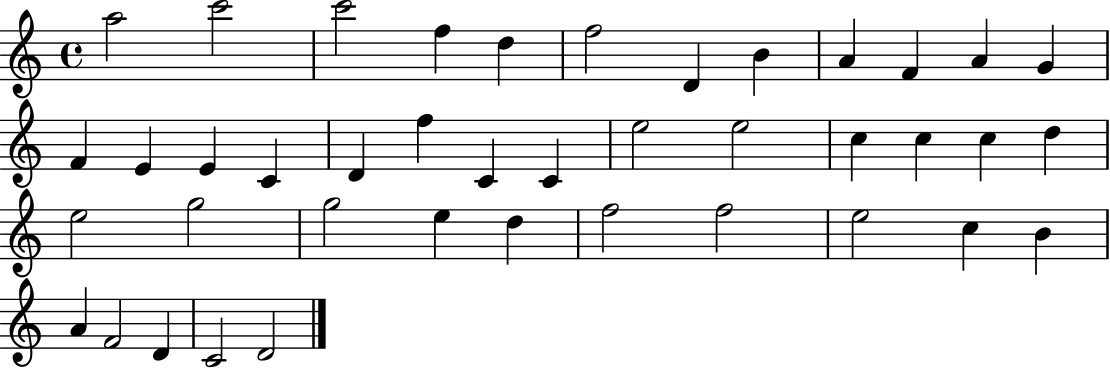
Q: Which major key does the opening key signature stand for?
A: C major